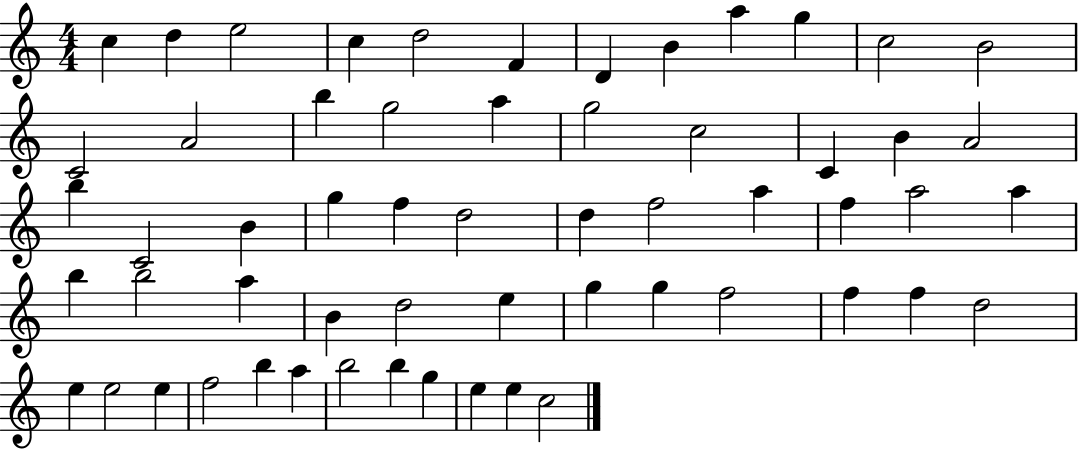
C5/q D5/q E5/h C5/q D5/h F4/q D4/q B4/q A5/q G5/q C5/h B4/h C4/h A4/h B5/q G5/h A5/q G5/h C5/h C4/q B4/q A4/h B5/q C4/h B4/q G5/q F5/q D5/h D5/q F5/h A5/q F5/q A5/h A5/q B5/q B5/h A5/q B4/q D5/h E5/q G5/q G5/q F5/h F5/q F5/q D5/h E5/q E5/h E5/q F5/h B5/q A5/q B5/h B5/q G5/q E5/q E5/q C5/h